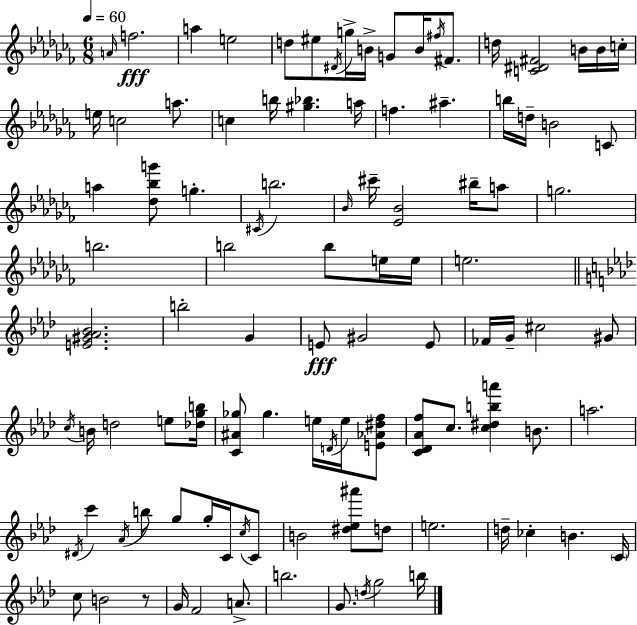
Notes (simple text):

{A4/s} F5/h. A5/q E5/h D5/e E#5/e {D#4/s} G5/s B4/s G4/e B4/s {F#5/s} F#4/e. D5/s [C4,D#4,F#4]/h B4/s B4/s C5/s E5/s C5/h A5/e. C5/q B5/s [G#5,Bb5]/q. A5/s F5/q. A#5/q. B5/s D5/s B4/h C4/e A5/q [Db5,Bb5,G6]/e G5/q. {C#4/s} B5/h. {Bb4/s} C#6/s [Eb4,Bb4]/h B#5/s A5/e G5/h. B5/h. B5/h B5/e E5/s E5/s E5/h. [E4,G#4,Ab4,Bb4]/h. B5/h G4/q E4/e G#4/h E4/e Fb4/s G4/s C#5/h G#4/e {C5/s} B4/s D5/h E5/e [Db5,G5,B5]/s [C4,A#4,Gb5]/e Gb5/q. E5/s {D4/s} E5/s [E4,Ab4,D#5,F5]/e [C4,Db4,Ab4,F5]/e C5/e. [C5,D#5,B5,A6]/q B4/e. A5/h. {D#4/s} C6/q {Ab4/s} B5/e G5/e G5/s C4/s {C5/s} C4/e B4/h [D#5,Eb5,A#6]/e D5/e E5/h. D5/s Cb5/q B4/q. C4/s C5/e B4/h R/e G4/s F4/h A4/e. B5/h. G4/e. {D5/s} G5/h B5/s